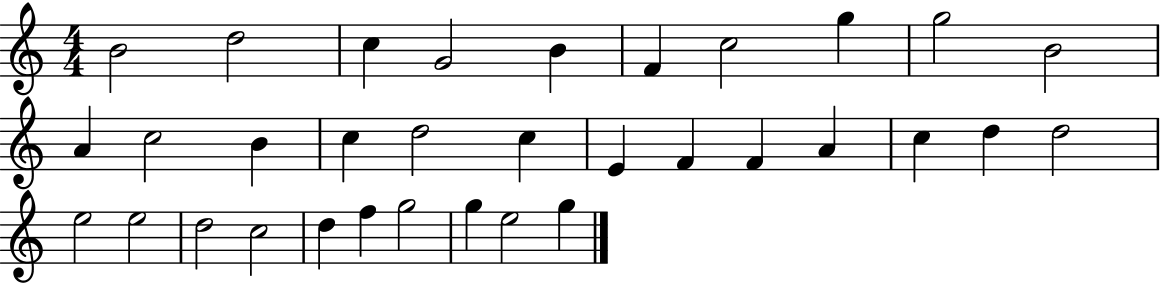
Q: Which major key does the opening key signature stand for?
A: C major